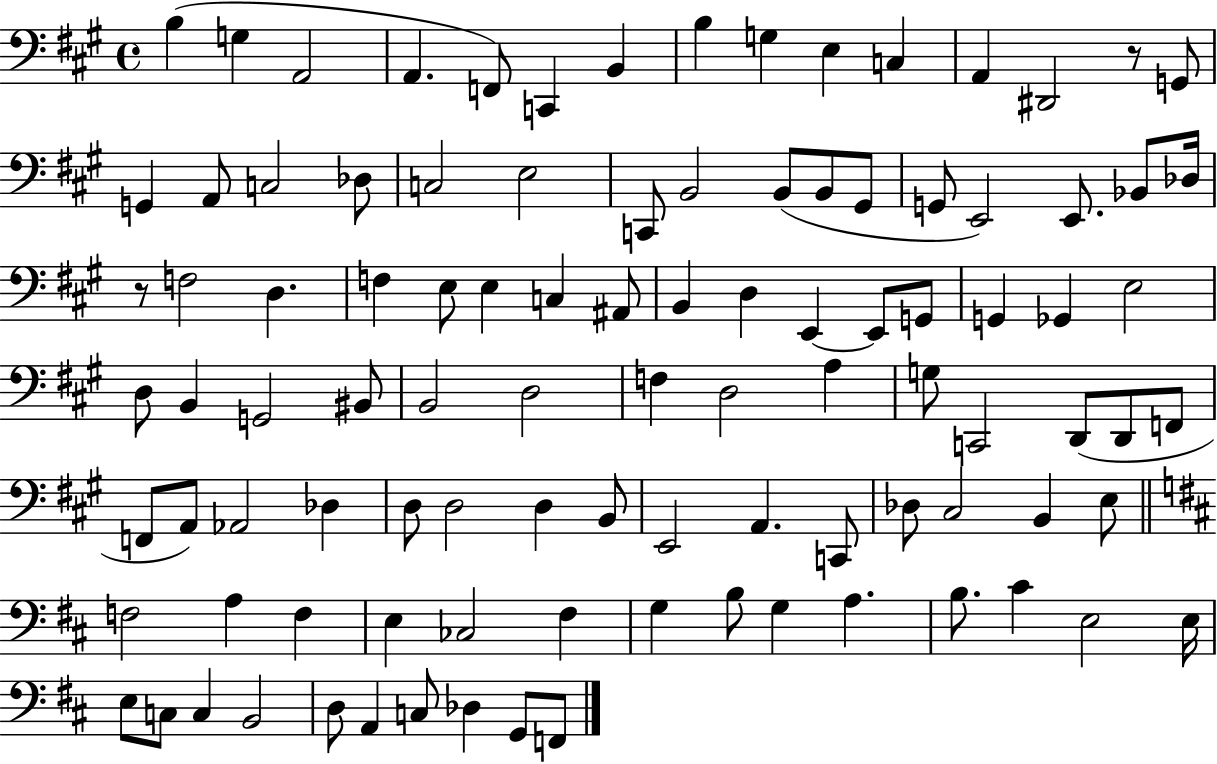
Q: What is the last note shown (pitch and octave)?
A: F2